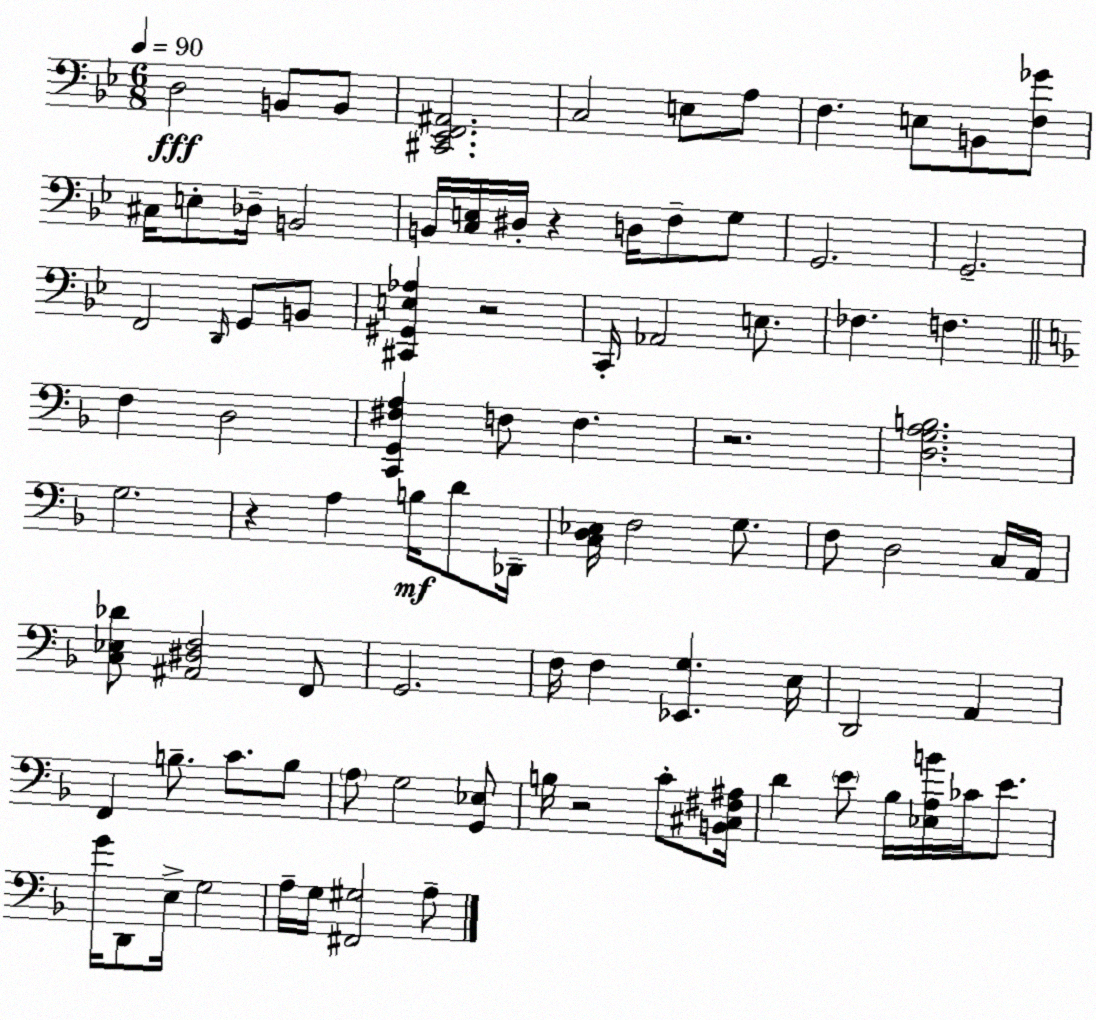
X:1
T:
M:6/8
L:1/8
Q:1/4=90
K:Gm clef=bass
!fff!D,4 =B,, =B,, | [^C,,E,,F,,^A,,]6 | C,4 =E, A, | F,3 =E, =B,, [F,_G] |
^C,/2 .=E, !tenuto!_D,/2 =B,,4 | =B,,/2 [C,=E,]/2 .^D,/2 z2 =D,/2 !tenuto!F, G, | G,,6 | !tenuto!G,,6 |
F,,4 {D,,/2} G,, =B,, | [^C,,^G,,=E,_A,]2 z4 | .C,,/2 _A,,4 =E,3/2 | _F,3 =F,3 ||
K:F clef=bass
F,2 D,4 | [C,,G,,^F,A,]2 =F, =F,3 | z6 | [D,G,A,=B,]6 |
G,6 | z2 A,2 !mf!=B,/2 D !tenuto!_D,,/2 | [C,D,_E,]/2 F,4 G,3/2 | F, D,4 C,/2 A,,/2 |
[C,_E,_D] [^A,,^D,F,]4 F,, | G,,6 | F,/2 F,2 [_E,,G,]3 =E,/2 | D,,4 A,,2 |
F,,2 !tenuto!=B,3/2 C3/2 =B, | A, G,4 [G,,_E,] | =B,/2 z4 .C [=B,,^C,^F,^A,]/2 | D2 E B,/2 [_E,A,=B]/2 _C/2 =E3/2 |
G/2 D,, !accent!E,/2 G,4 | !tenuto!A,/2 G,/2 [^F,,^G,]4 !tenuto!A, |]